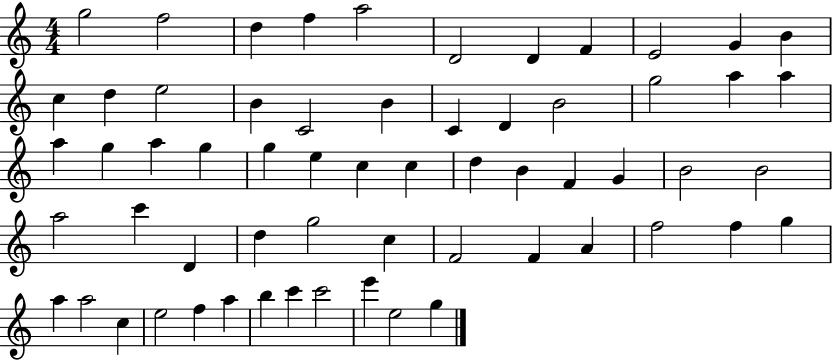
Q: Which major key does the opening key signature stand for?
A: C major